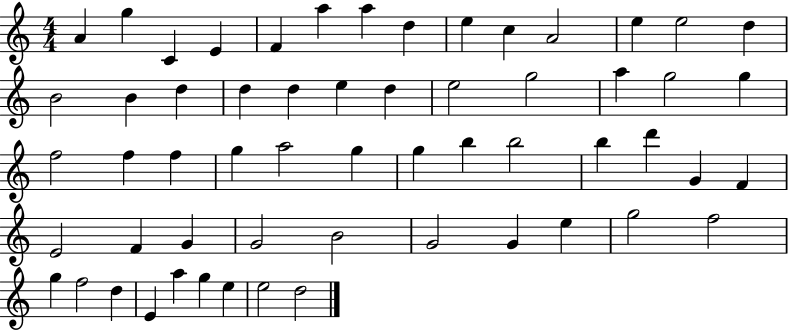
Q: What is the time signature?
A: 4/4